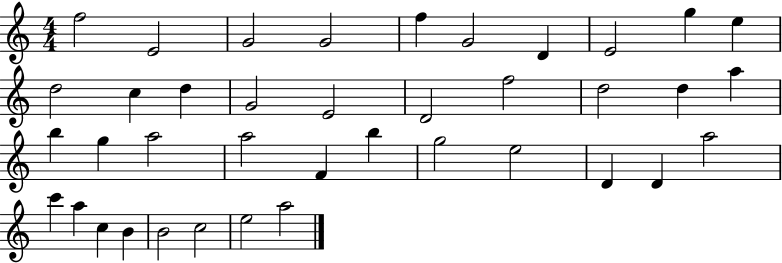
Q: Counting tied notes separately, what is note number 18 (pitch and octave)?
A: D5